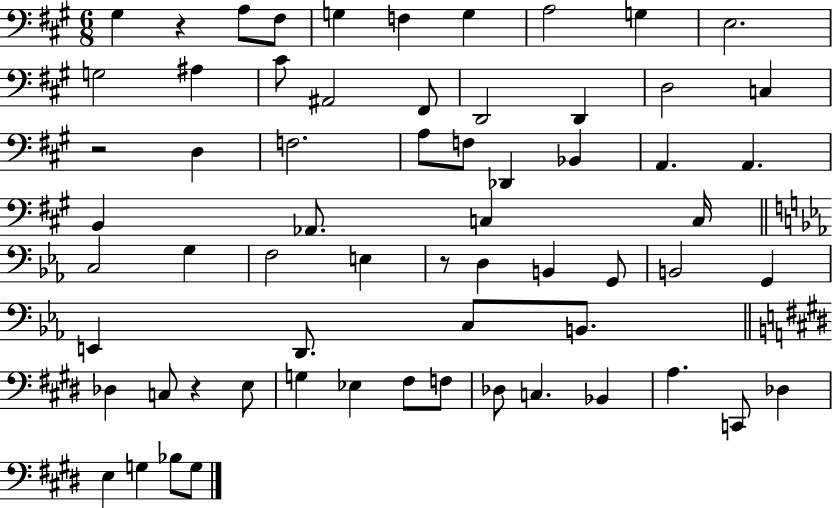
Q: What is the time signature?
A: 6/8